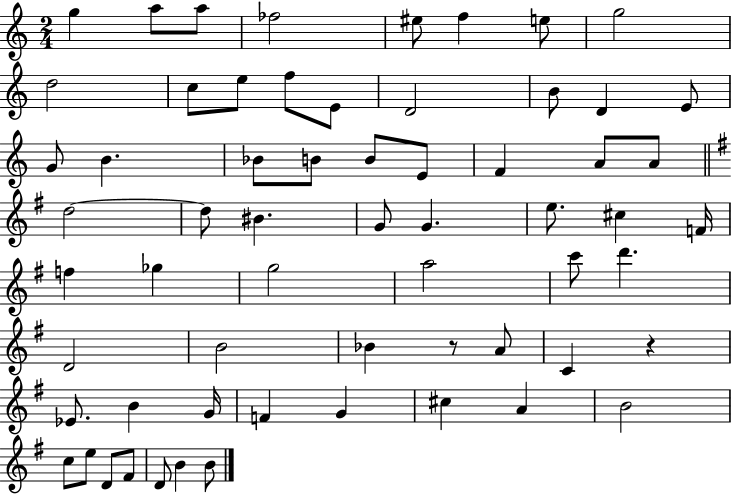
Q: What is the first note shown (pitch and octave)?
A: G5